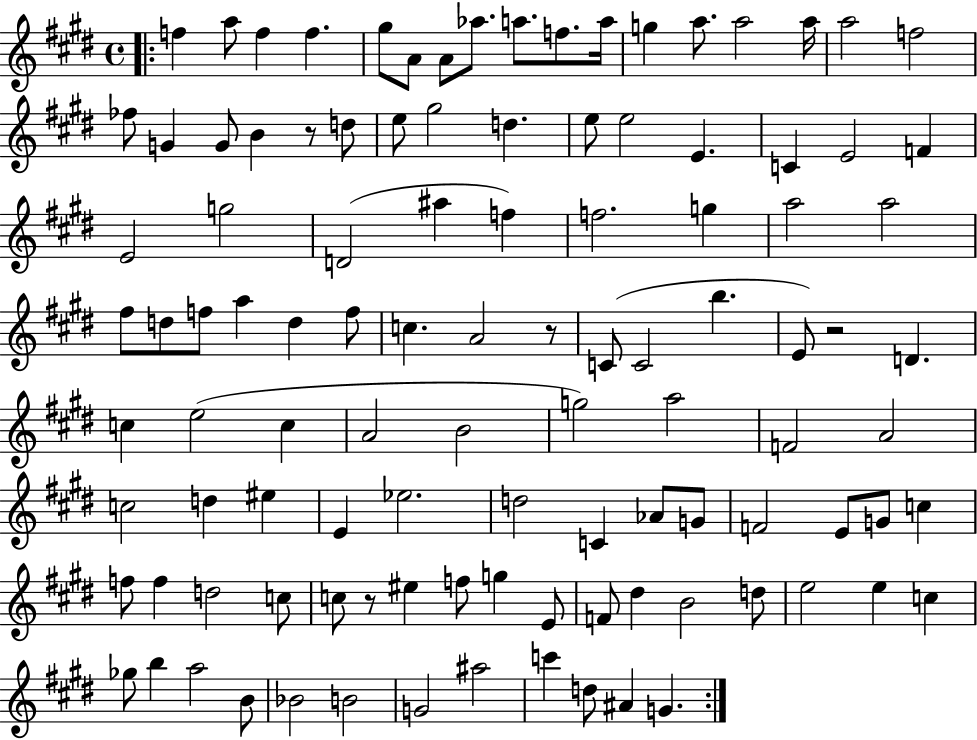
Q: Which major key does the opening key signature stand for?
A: E major